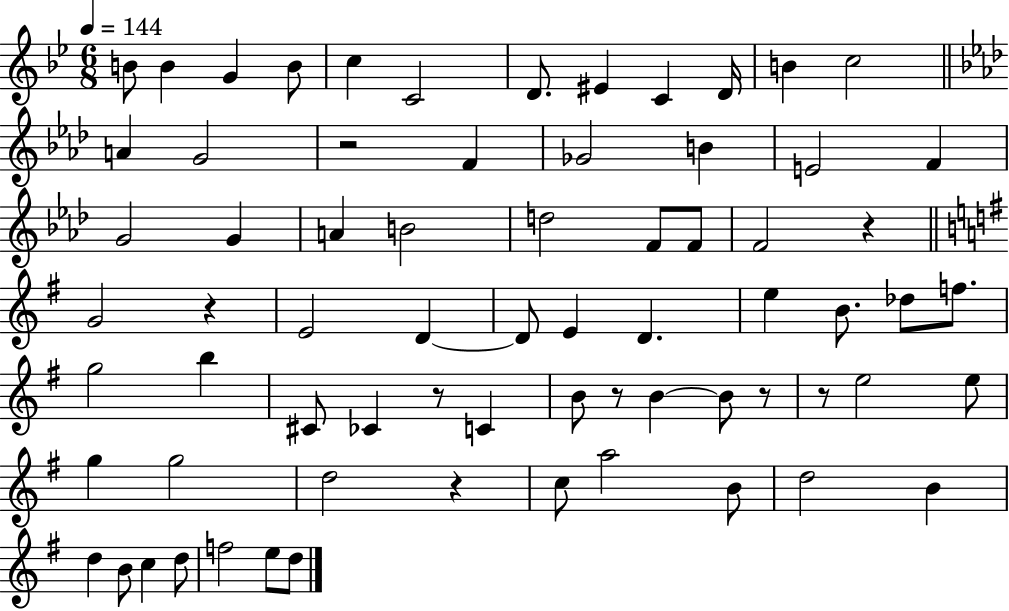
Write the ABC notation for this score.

X:1
T:
M:6/8
L:1/8
Q:1/4=144
K:Bb
=B =B2 G2 =B | c2 C4 | D3/2 ^E2 C2 D/2 | =B2 c4 ||
K:Fm
=A2 G4 | z4 F2 | _G4 =B2 | =E4 F2 |
G4 G2 | =A2 =B4 | =d4 F F | F4 z2 ||
K:Em
G4 z2 | E4 D2- | D E2 D3 | e2 B3/2 _d =f3/2 |
g4 b2 | ^C _C2 z =C2 | B z B2- B z | z e4 e |
g2 g4 | d4 z2 | c a4 B | d4 B2 |
d2 B c2 d | =f4 e d |]